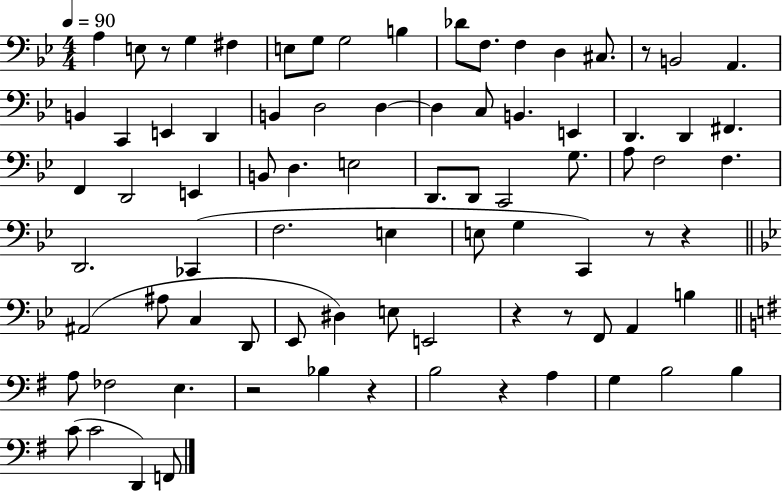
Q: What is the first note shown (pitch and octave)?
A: A3